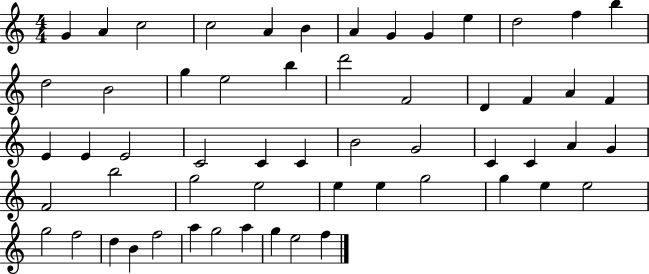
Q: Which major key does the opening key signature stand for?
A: C major